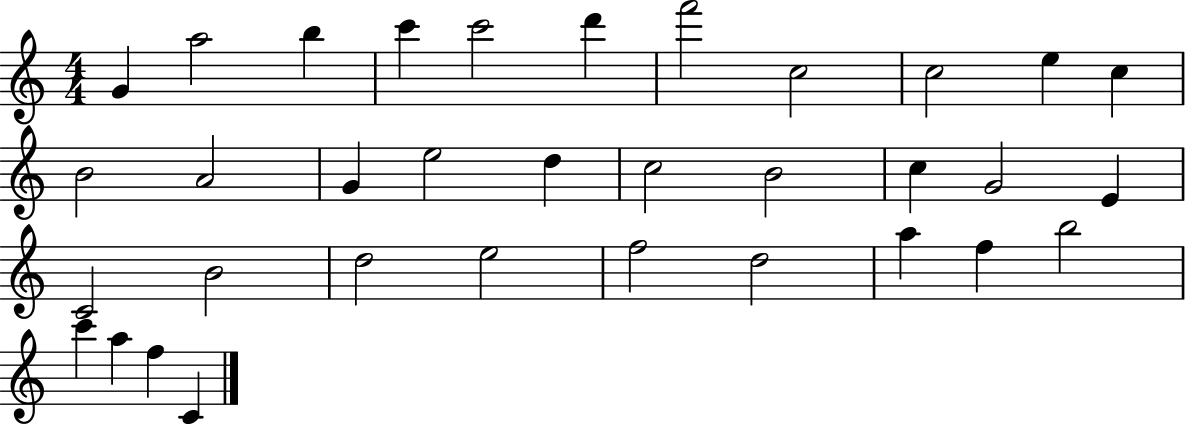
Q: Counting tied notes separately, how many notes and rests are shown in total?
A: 34